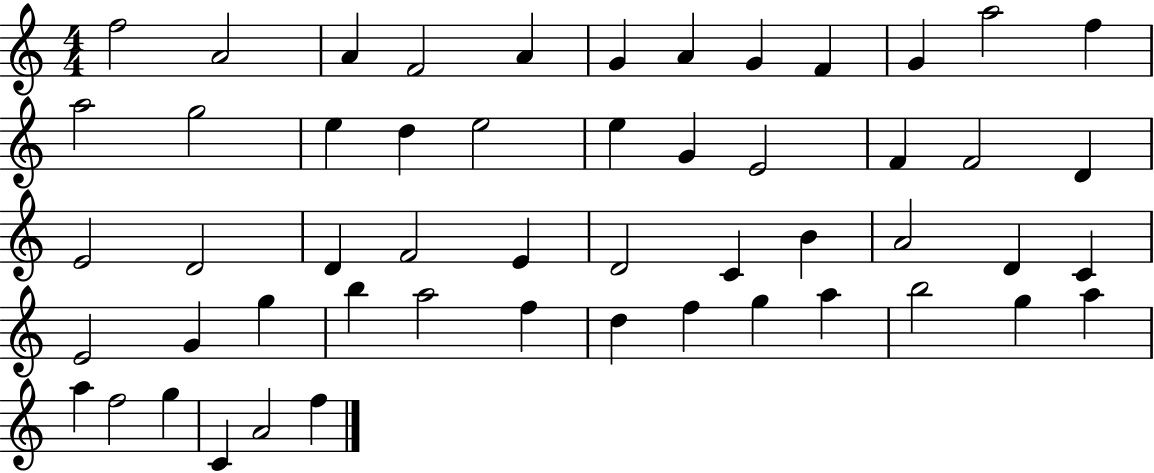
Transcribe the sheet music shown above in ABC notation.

X:1
T:
M:4/4
L:1/8
K:C
f4 A4 | A2 F4 A2 | G2 A2 G2 F2 | G2 a4 f2 |
a4 g4 | e2 d2 e4 | e2 G2 E4 | F2 F4 D2 |
E4 D4 | D2 F4 E2 | D4 C2 B2 | A4 D2 C2 |
E4 G2 g2 | b2 a4 f2 | d2 f2 g2 a2 | b4 g2 a2 |
a2 f4 g2 | C2 A4 f2 |]